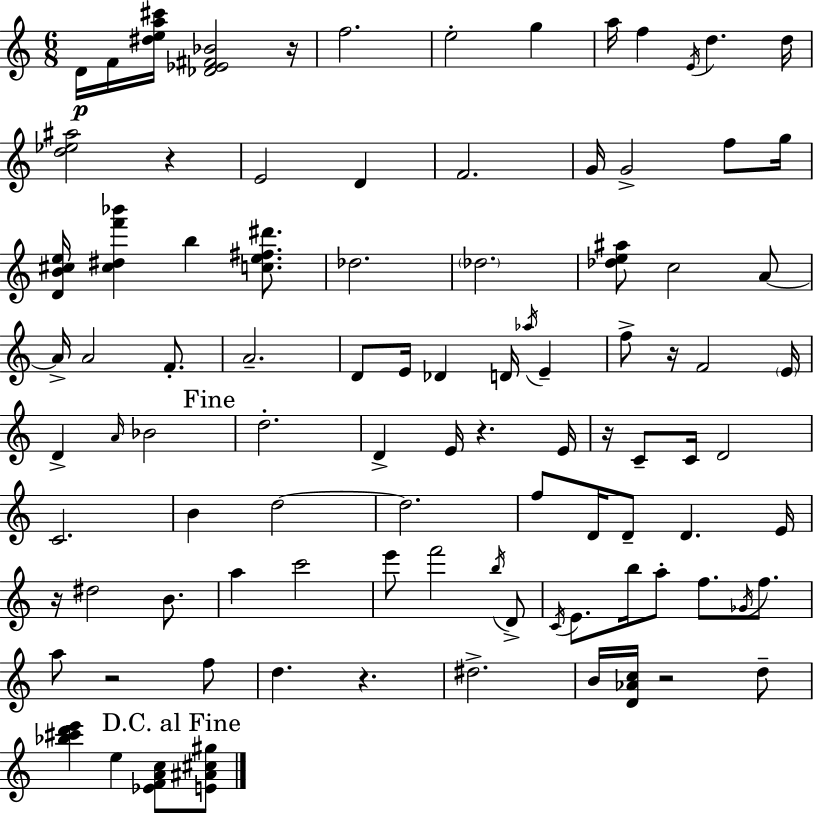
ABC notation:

X:1
T:
M:6/8
L:1/8
K:Am
!p!D/2 F/2 [^dea^c']/2 [_D_E^F_B]4 z/2 | f6 | .e4 g2 | a/2 f2 {/E/2} d3 d/2 |
[d_e^a]4 z2 | E4 D2 | F6 | G/2 !accent!G4 f g/2 |
[DB^ce]/2 [^c^df'_b']2 =b2 [=ce^f^d']3/2 | _d6 | _d6 | [_de^a] c4 =A- |
!accent!A/2 A4 .F3/2 | !tenuto!A6 | D E/2 _D2 =D/2 {/_a/2} !tenuto!E2 | !accent!f z/2 F4 E/2 |
!accent!D2 {A/2} _B4 "^Fine"| .d6 | !accent!D2 E/2 z3 E/2 | z/2 !tenuto!C C/2 D4 |
C6 | B2 d4- | d6 | f D/2 !tenuto!D D3 E/2 |
z/2 ^d4 B3/2 | a2 c'4 | e' f'4 {/b/2} !accent!D | {/C/2} E3/2 b/2 .a f3/2 {/_G/2} f3/2 |
a z4 f | d3 z3 | !accent!^d6 | B/2 [D_Ac]/2 z4 !tenuto!d |
[_b^c'd'e']2 e2 [_EFA=c] [=E^A^c^g] "^D.C. al Fine"|]